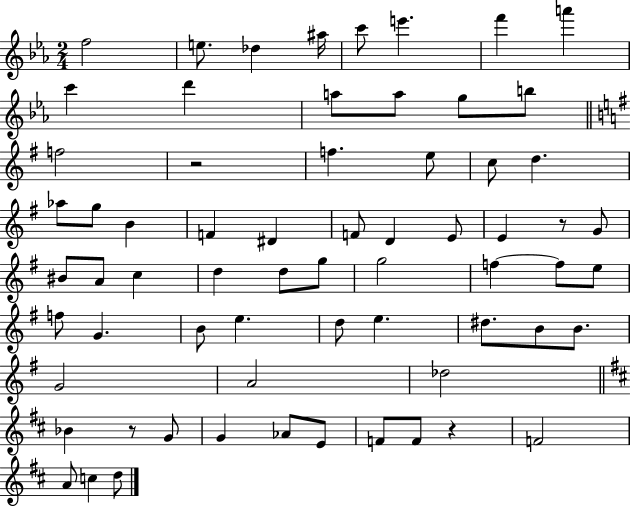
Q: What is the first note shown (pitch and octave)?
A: F5